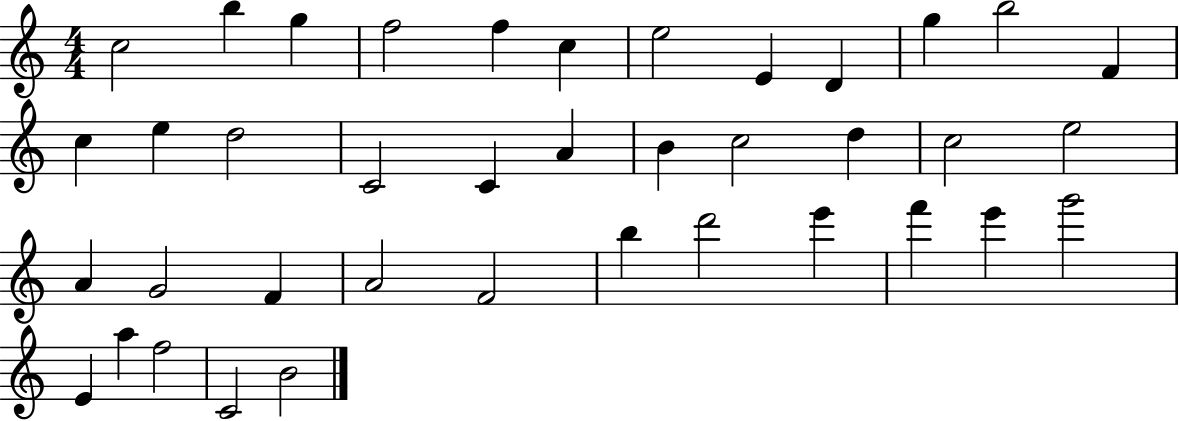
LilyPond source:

{
  \clef treble
  \numericTimeSignature
  \time 4/4
  \key c \major
  c''2 b''4 g''4 | f''2 f''4 c''4 | e''2 e'4 d'4 | g''4 b''2 f'4 | \break c''4 e''4 d''2 | c'2 c'4 a'4 | b'4 c''2 d''4 | c''2 e''2 | \break a'4 g'2 f'4 | a'2 f'2 | b''4 d'''2 e'''4 | f'''4 e'''4 g'''2 | \break e'4 a''4 f''2 | c'2 b'2 | \bar "|."
}